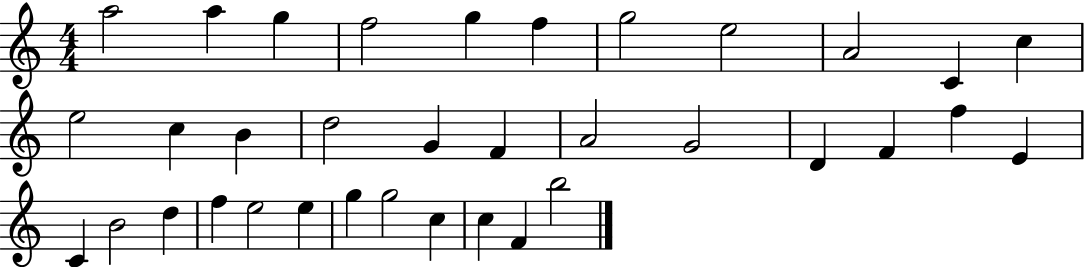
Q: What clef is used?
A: treble